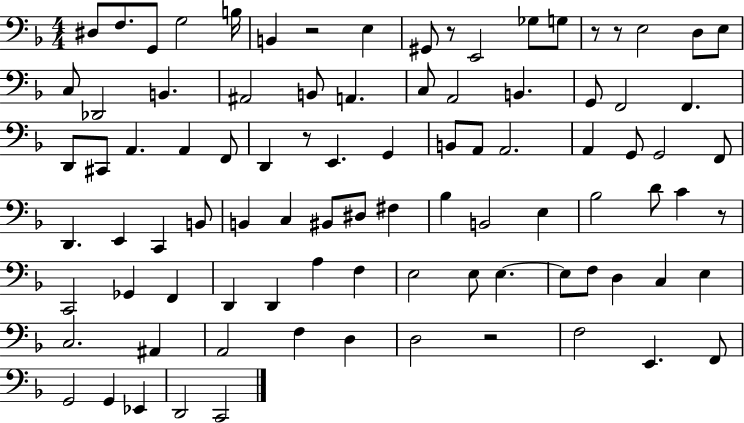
D#3/e F3/e. G2/e G3/h B3/s B2/q R/h E3/q G#2/e R/e E2/h Gb3/e G3/e R/e R/e E3/h D3/e E3/e C3/e Db2/h B2/q. A#2/h B2/e A2/q. C3/e A2/h B2/q. G2/e F2/h F2/q. D2/e C#2/e A2/q. A2/q F2/e D2/q R/e E2/q. G2/q B2/e A2/e A2/h. A2/q G2/e G2/h F2/e D2/q. E2/q C2/q B2/e B2/q C3/q B#2/e D#3/e F#3/q Bb3/q B2/h E3/q Bb3/h D4/e C4/q R/e C2/h Gb2/q F2/q D2/q D2/q A3/q F3/q E3/h E3/e E3/q. E3/e F3/e D3/q C3/q E3/q C3/h. A#2/q A2/h F3/q D3/q D3/h R/h F3/h E2/q. F2/e G2/h G2/q Eb2/q D2/h C2/h